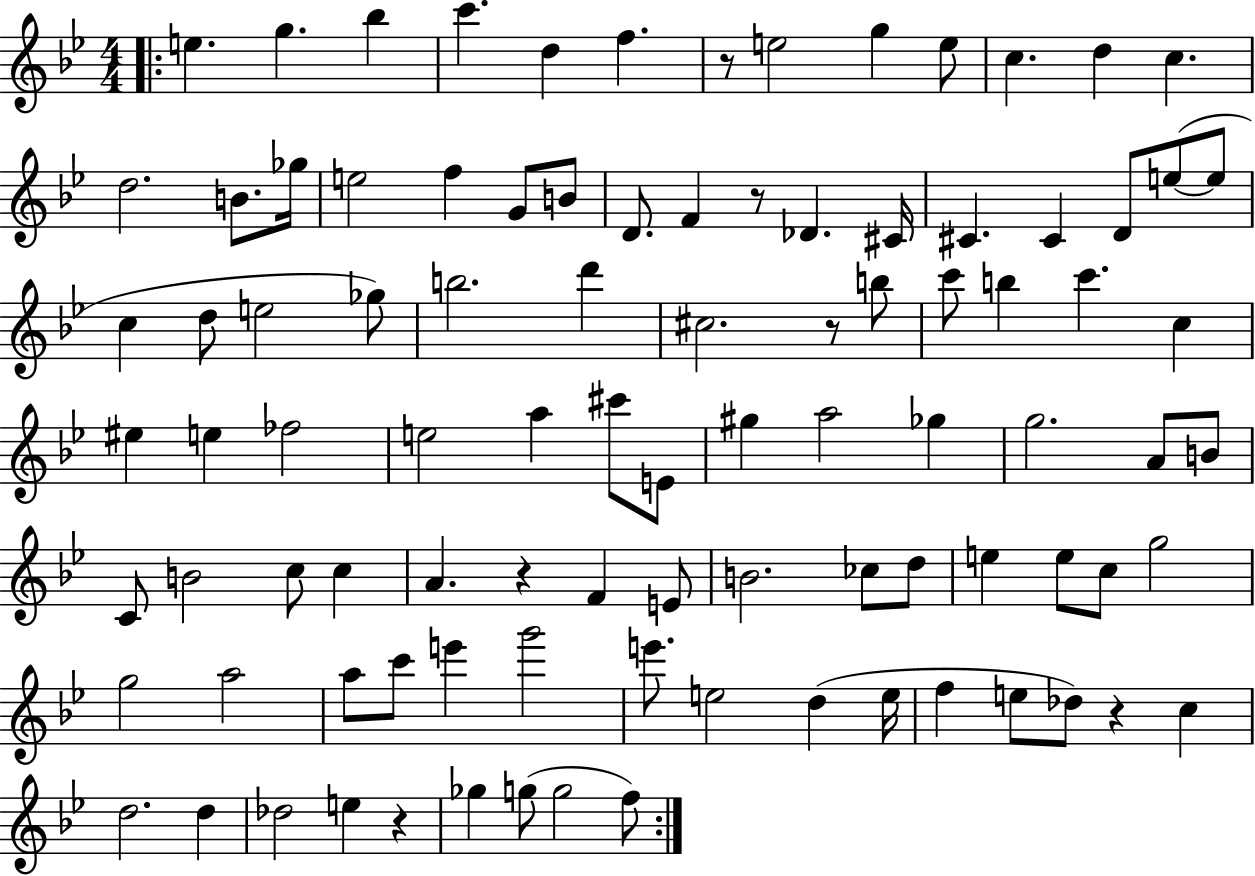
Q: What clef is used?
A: treble